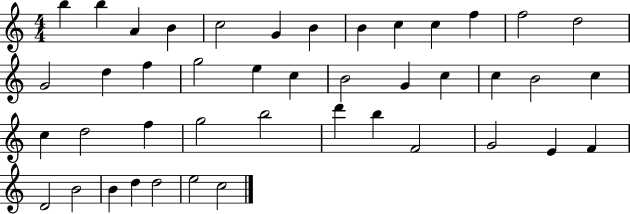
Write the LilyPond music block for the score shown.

{
  \clef treble
  \numericTimeSignature
  \time 4/4
  \key c \major
  b''4 b''4 a'4 b'4 | c''2 g'4 b'4 | b'4 c''4 c''4 f''4 | f''2 d''2 | \break g'2 d''4 f''4 | g''2 e''4 c''4 | b'2 g'4 c''4 | c''4 b'2 c''4 | \break c''4 d''2 f''4 | g''2 b''2 | d'''4 b''4 f'2 | g'2 e'4 f'4 | \break d'2 b'2 | b'4 d''4 d''2 | e''2 c''2 | \bar "|."
}